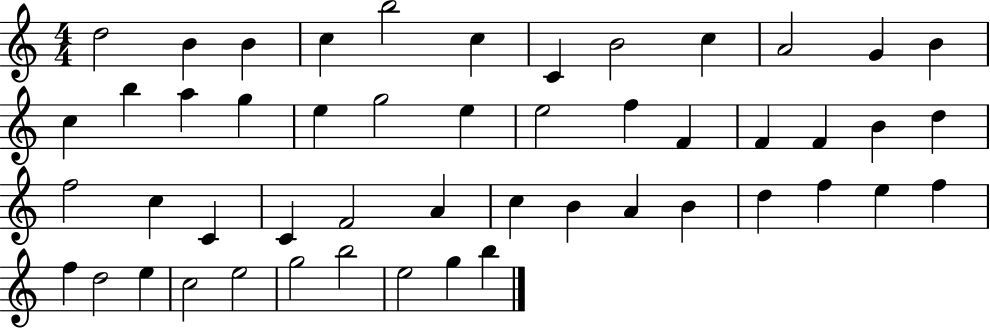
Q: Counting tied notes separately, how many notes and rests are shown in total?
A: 50